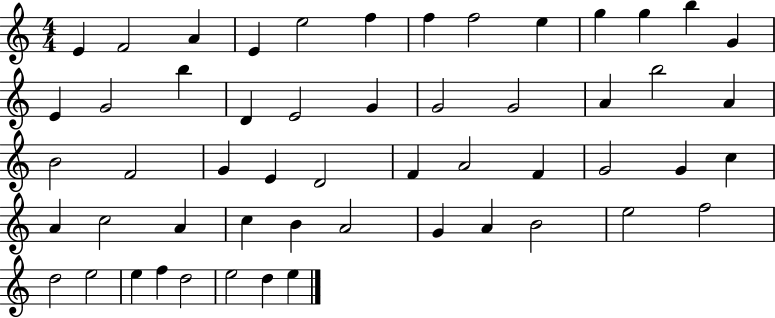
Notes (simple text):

E4/q F4/h A4/q E4/q E5/h F5/q F5/q F5/h E5/q G5/q G5/q B5/q G4/q E4/q G4/h B5/q D4/q E4/h G4/q G4/h G4/h A4/q B5/h A4/q B4/h F4/h G4/q E4/q D4/h F4/q A4/h F4/q G4/h G4/q C5/q A4/q C5/h A4/q C5/q B4/q A4/h G4/q A4/q B4/h E5/h F5/h D5/h E5/h E5/q F5/q D5/h E5/h D5/q E5/q